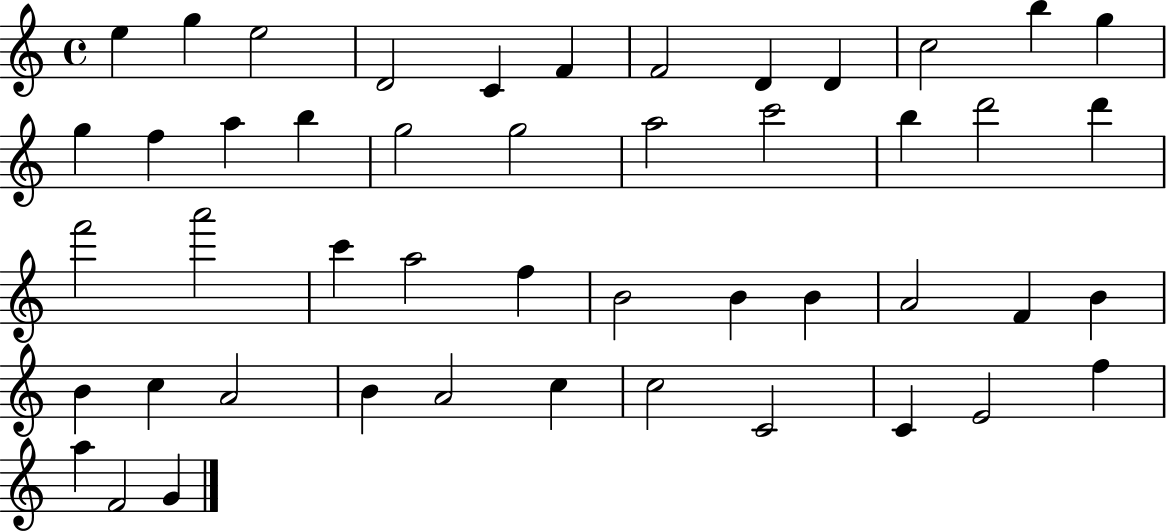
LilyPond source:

{
  \clef treble
  \time 4/4
  \defaultTimeSignature
  \key c \major
  e''4 g''4 e''2 | d'2 c'4 f'4 | f'2 d'4 d'4 | c''2 b''4 g''4 | \break g''4 f''4 a''4 b''4 | g''2 g''2 | a''2 c'''2 | b''4 d'''2 d'''4 | \break f'''2 a'''2 | c'''4 a''2 f''4 | b'2 b'4 b'4 | a'2 f'4 b'4 | \break b'4 c''4 a'2 | b'4 a'2 c''4 | c''2 c'2 | c'4 e'2 f''4 | \break a''4 f'2 g'4 | \bar "|."
}